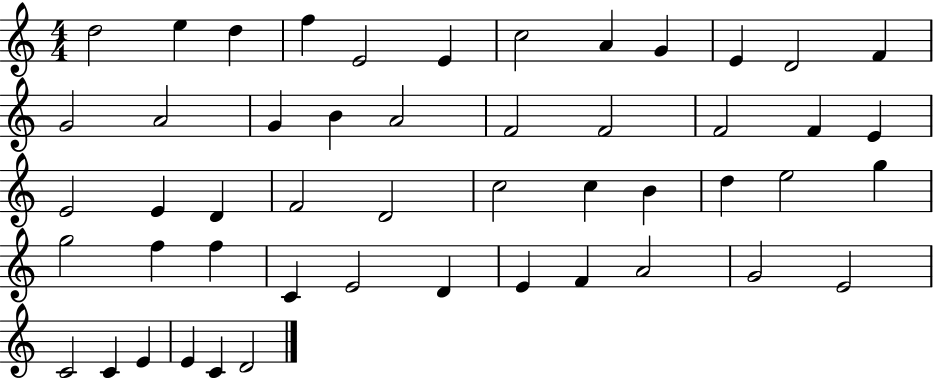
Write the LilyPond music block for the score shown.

{
  \clef treble
  \numericTimeSignature
  \time 4/4
  \key c \major
  d''2 e''4 d''4 | f''4 e'2 e'4 | c''2 a'4 g'4 | e'4 d'2 f'4 | \break g'2 a'2 | g'4 b'4 a'2 | f'2 f'2 | f'2 f'4 e'4 | \break e'2 e'4 d'4 | f'2 d'2 | c''2 c''4 b'4 | d''4 e''2 g''4 | \break g''2 f''4 f''4 | c'4 e'2 d'4 | e'4 f'4 a'2 | g'2 e'2 | \break c'2 c'4 e'4 | e'4 c'4 d'2 | \bar "|."
}